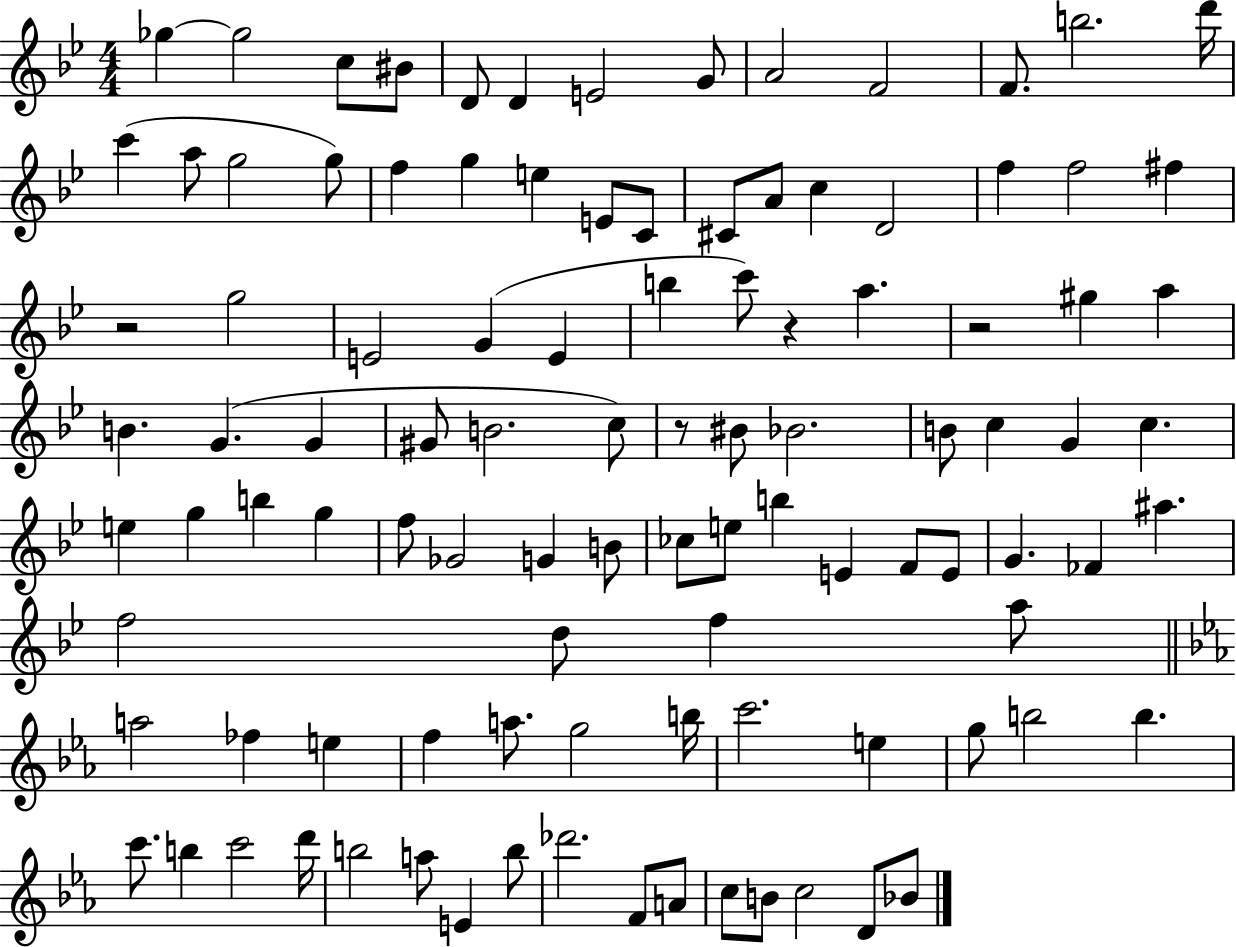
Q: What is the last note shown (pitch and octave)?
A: Bb4